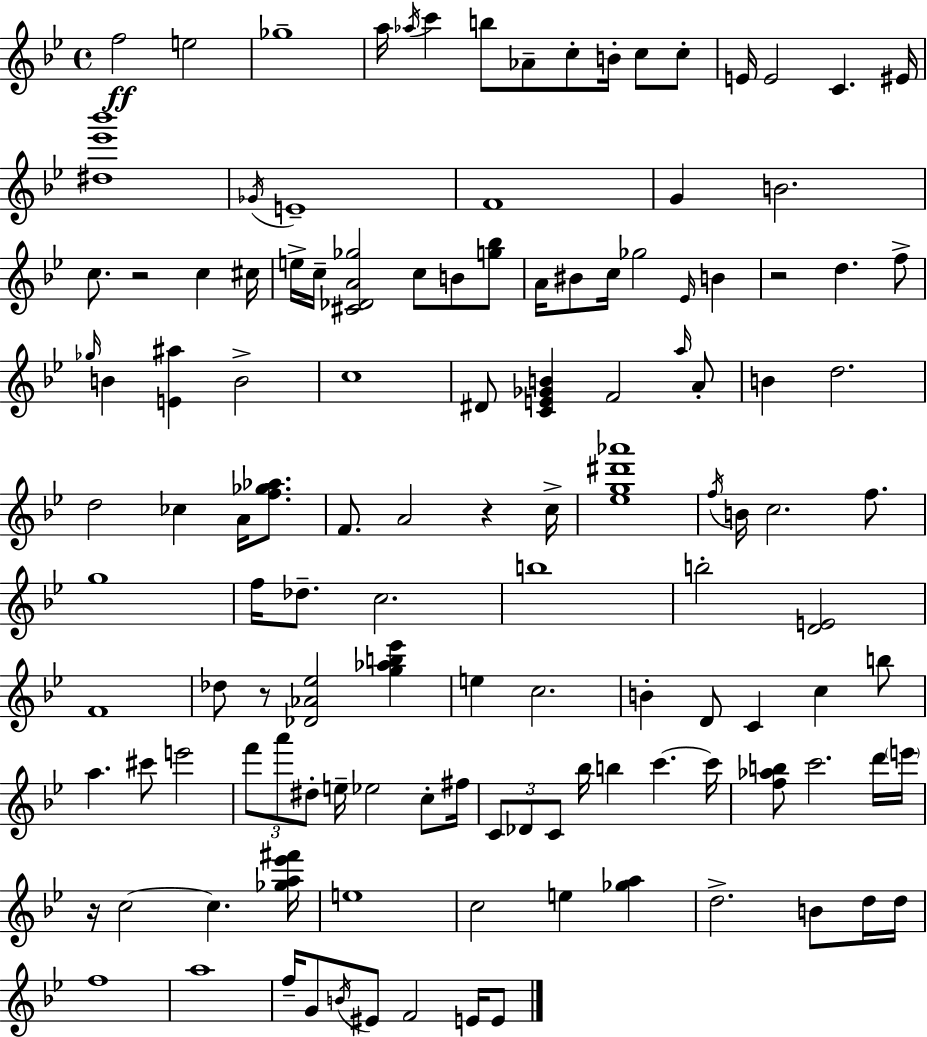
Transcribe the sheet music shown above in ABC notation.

X:1
T:
M:C
L:1/8
K:Gm
!ff!f4 =e4 | !tenuto!_g8 | a/2 {/_a/2} c'2 =b !tenuto!_A .c .=B/2 c .c | =E/2 =E4 C3 ^E/2 |
[^de'b']8 | {/_G/2} !tenuto!=E8 | F8 | G2 =B6 |
c3/2 z4 c2 ^c/2 | !accent!=e/2 !tenuto!c/2 [^C_DA_g]4 =c =B [=g_b] | A/2 ^B c/2 _g4 {E/2} =B2 | z4 d3 !accent!f |
{_g/2} =B2 [=E^a]2 !accent!=B4 | c8 | ^D [C=E_G=B]2 F4 {a/2} .A | =B2 d6 |
d4 _c2 A/2 [f_g_a]3/2 | F3/2 A4 z2 !accent!c/2 | [eg^d'_a']8 | {/f/2} =B/2 c6 f3/2 |
g8 | f/2 !tenuto!_d3/2 c6 | =b8 | .=b4 [D=E]4 |
F8 | _d z [_D_Ae]4 [g_a=be']2 | =e2 c6 | .=B2 D C2 c2 =b |
a3 ^c' =e'4 | (3f' a' .^d !tenuto!=e/2 _e4 .c ^f/2 | (3C _D C b/2 =b2 c'3- c'/2 | [f_a=b] c'6 d'/2 =e'/2 |
z/2 c4- c3 [_gae'^f']/2 | =e8 | c4 =e2 [_ga]2 | !accent!d6 =B d/2 d/2 |
f8 | a8 | !tenuto!f/2 G {/=B/2} ^E F4 =E/2 =E |]